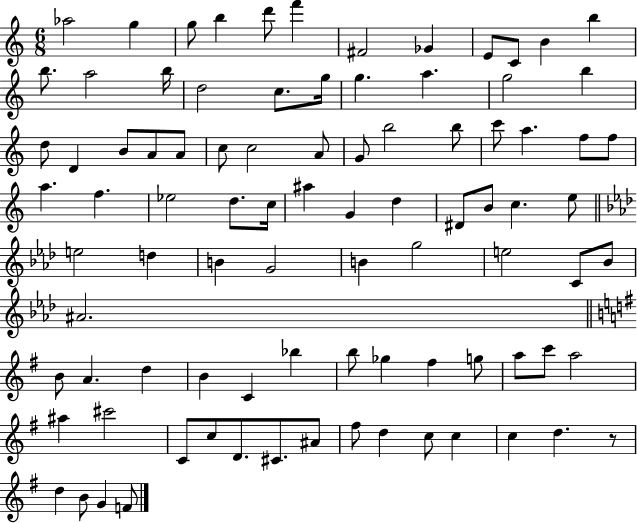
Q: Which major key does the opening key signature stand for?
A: C major